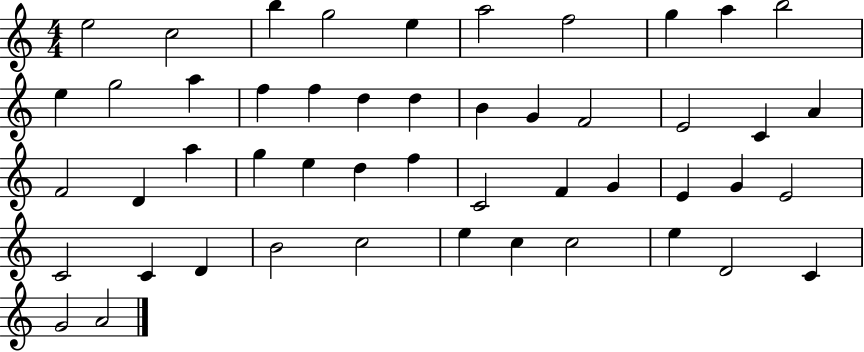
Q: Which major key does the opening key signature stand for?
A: C major